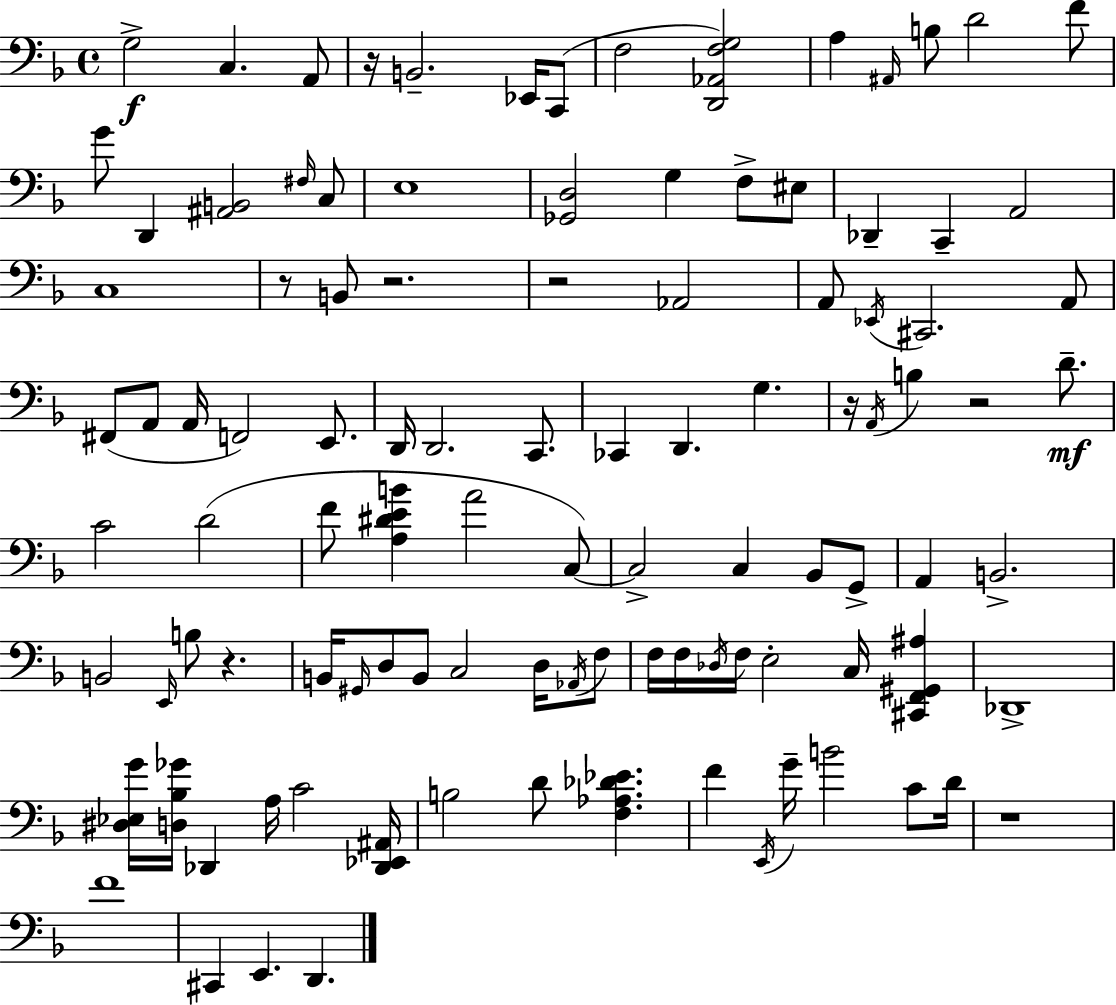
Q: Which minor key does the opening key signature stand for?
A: D minor